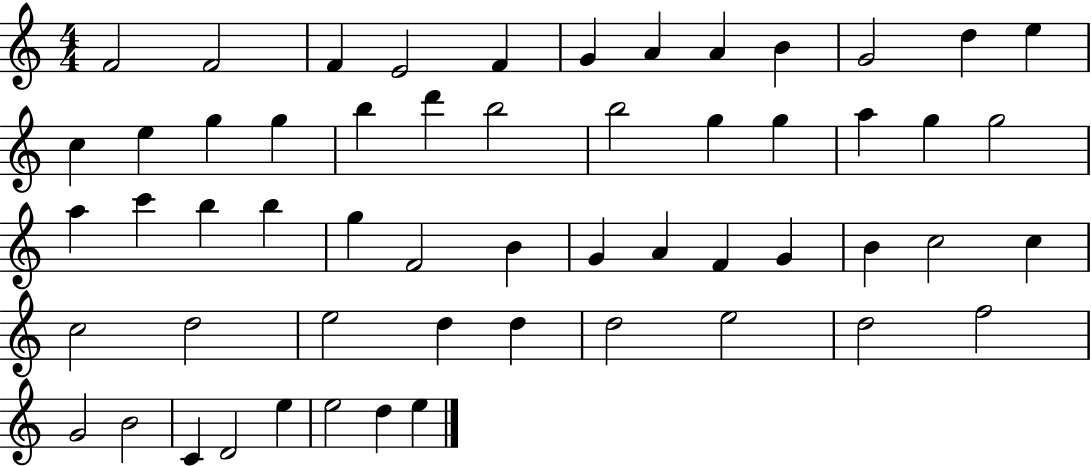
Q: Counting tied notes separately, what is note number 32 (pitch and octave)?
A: B4